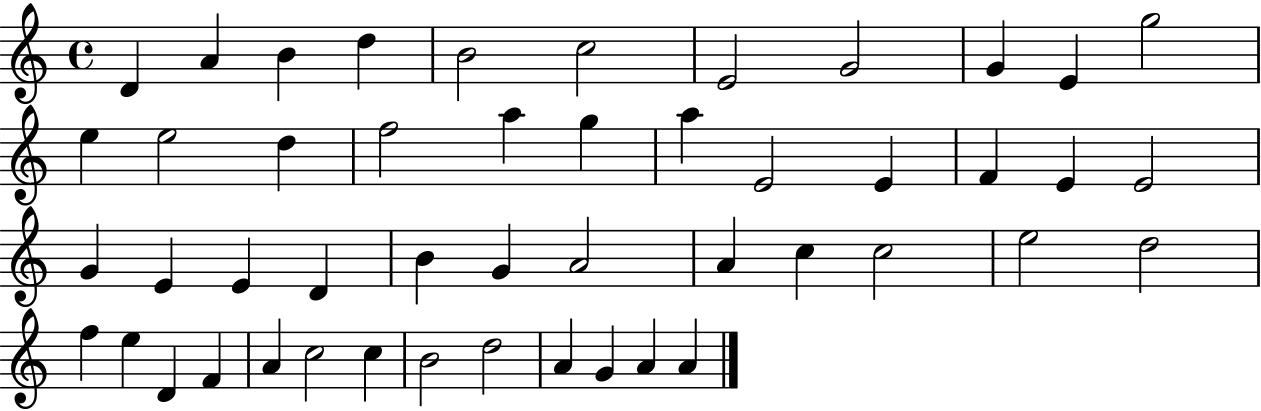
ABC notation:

X:1
T:
M:C
L:1/8
K:C
D2 A2 B2 d2 | B4 c4 | E4 G4 | G2 E2 g4 |
e2 e4 d2 | f4 a2 g2 | a2 E4 E2 | F2 E2 E4 |
G2 E2 E2 D2 | B2 G2 A4 | A2 c2 c4 | e4 d4 |
f2 e2 D2 F2 | A2 c4 c2 | B4 d4 | A2 G2 A2 A2 |]